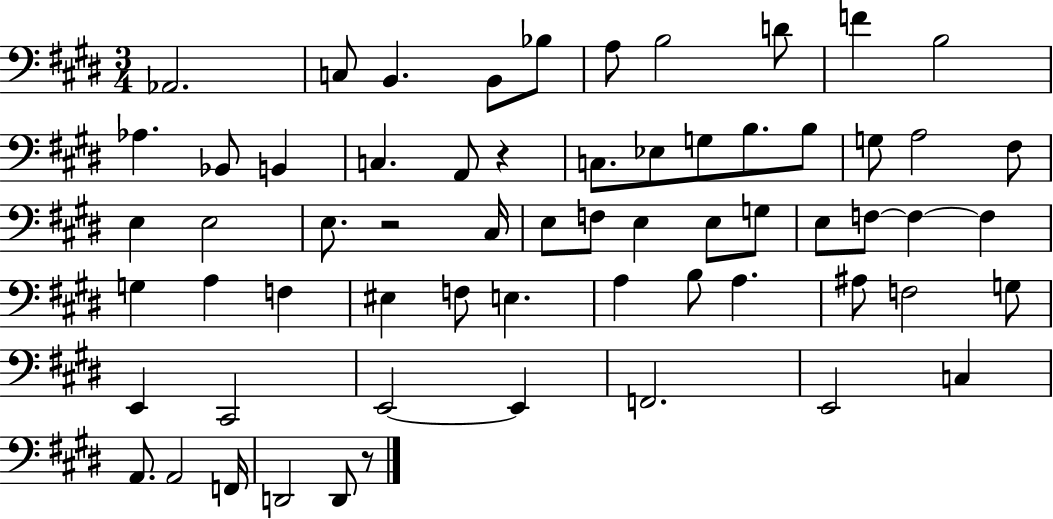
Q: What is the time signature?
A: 3/4